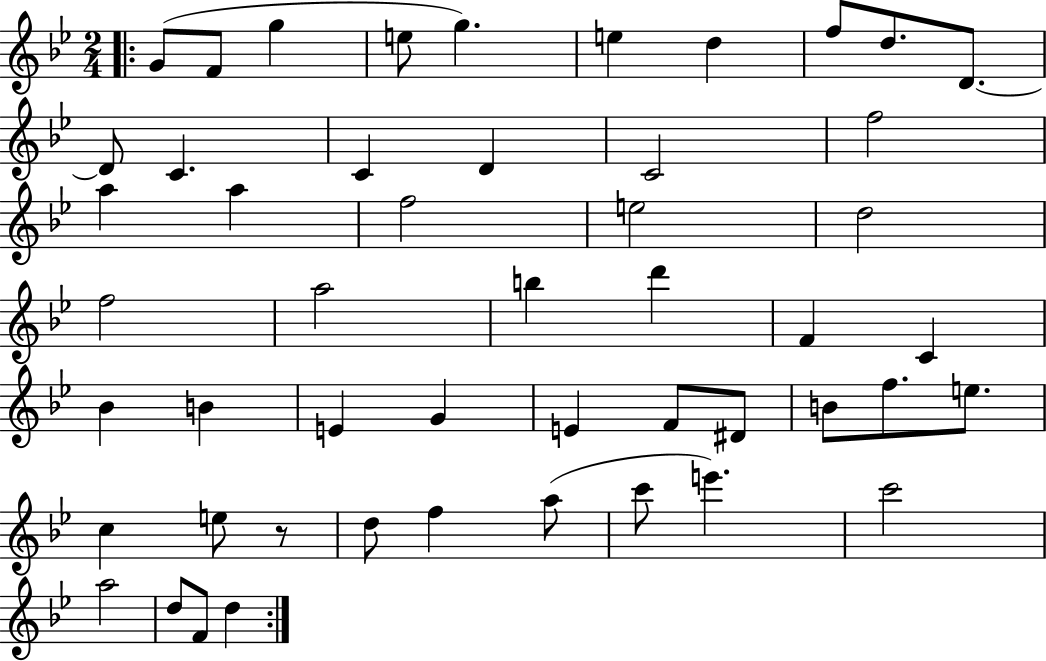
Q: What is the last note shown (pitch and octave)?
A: D5